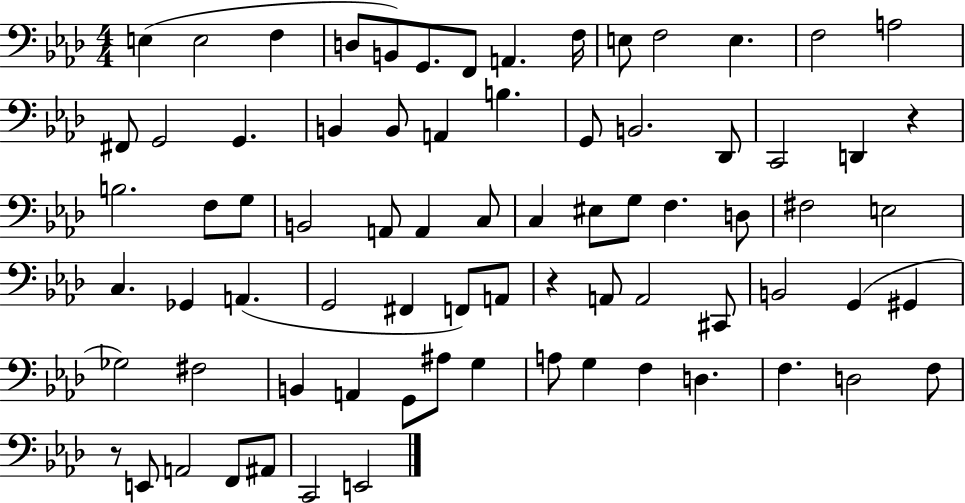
{
  \clef bass
  \numericTimeSignature
  \time 4/4
  \key aes \major
  e4( e2 f4 | d8 b,8) g,8. f,8 a,4. f16 | e8 f2 e4. | f2 a2 | \break fis,8 g,2 g,4. | b,4 b,8 a,4 b4. | g,8 b,2. des,8 | c,2 d,4 r4 | \break b2. f8 g8 | b,2 a,8 a,4 c8 | c4 eis8 g8 f4. d8 | fis2 e2 | \break c4. ges,4 a,4.( | g,2 fis,4 f,8) a,8 | r4 a,8 a,2 cis,8 | b,2 g,4( gis,4 | \break ges2) fis2 | b,4 a,4 g,8 ais8 g4 | a8 g4 f4 d4. | f4. d2 f8 | \break r8 e,8 a,2 f,8 ais,8 | c,2 e,2 | \bar "|."
}